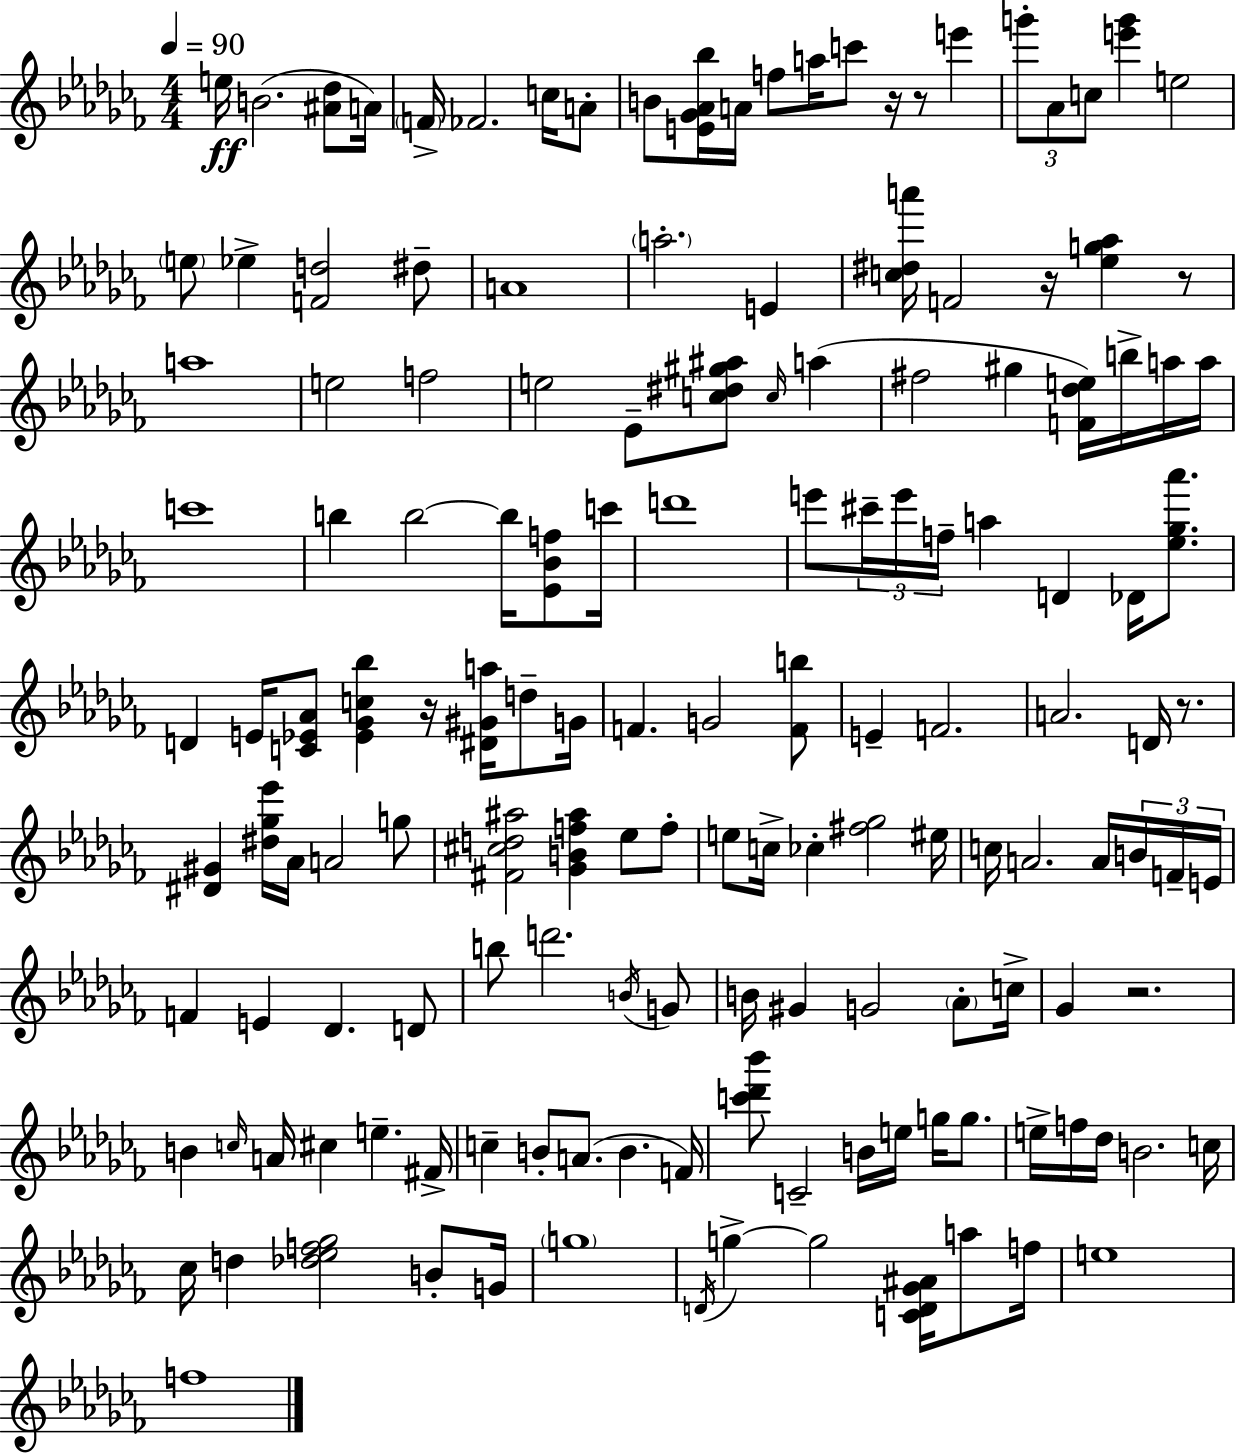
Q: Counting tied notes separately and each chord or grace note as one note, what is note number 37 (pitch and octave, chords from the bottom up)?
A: C5